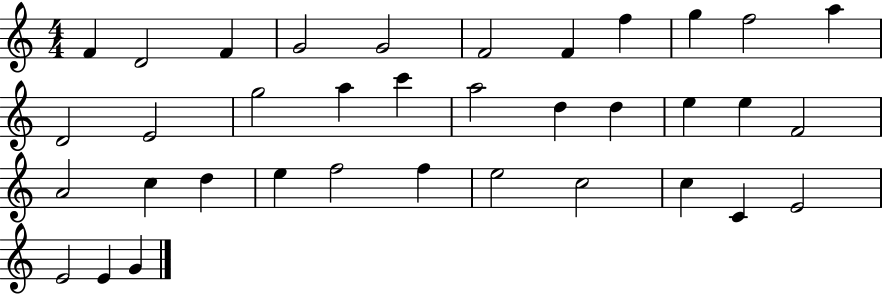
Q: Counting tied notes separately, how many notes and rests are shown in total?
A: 36